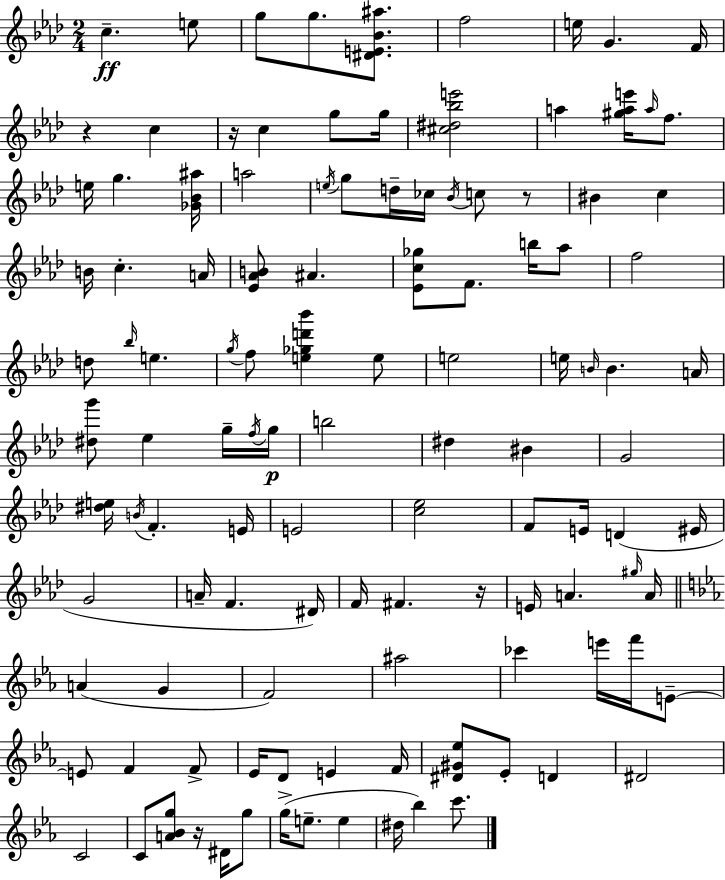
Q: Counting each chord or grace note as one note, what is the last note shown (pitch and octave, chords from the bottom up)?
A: C6